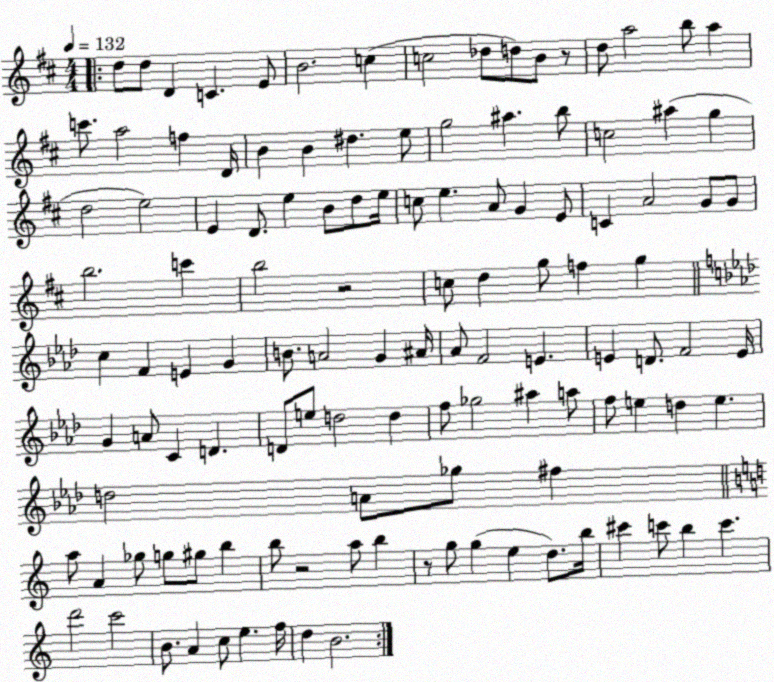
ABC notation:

X:1
T:
M:4/4
L:1/8
Q:1/4=132
K:D
|: d d D2 =C3 E | B6 (=c2 | =c4 _d =d) B z | d a4 b a2 |
=c'3/2 a4 =f2 D/2 | B2 B2 ^d3 e | g4 ^a3 b | =c4 (^a2 g2 |
d4 e4) | E2 D3/2 e2 B d e/2 | =c e3 A G2 E | =C2 A4 G G |
b6 =c'2 | b4 z4 | =c d2 g =f2 g2 ||
K:Ab
c2 F2 =E2 G2 | =B3/2 =A4 G2 ^A/2 | A F4 =E3 | =E2 =D3/2 F4 =E/2 |
G2 =A C2 =D3 | =D =e =d4 =d2 | f _g4 ^a2 =a | f =e2 =d2 =e3 |
=d4 =A _g ^f2 ||
K:Am
a A2 _g =g ^g b2 | b z4 a b2 | z g (g2 e2 d3/2) b/2 | ^c'2 =c' b2 =c'3 |
d'4 c'4 | B3/2 A2 c e3 f/2 | d2 B6 :|